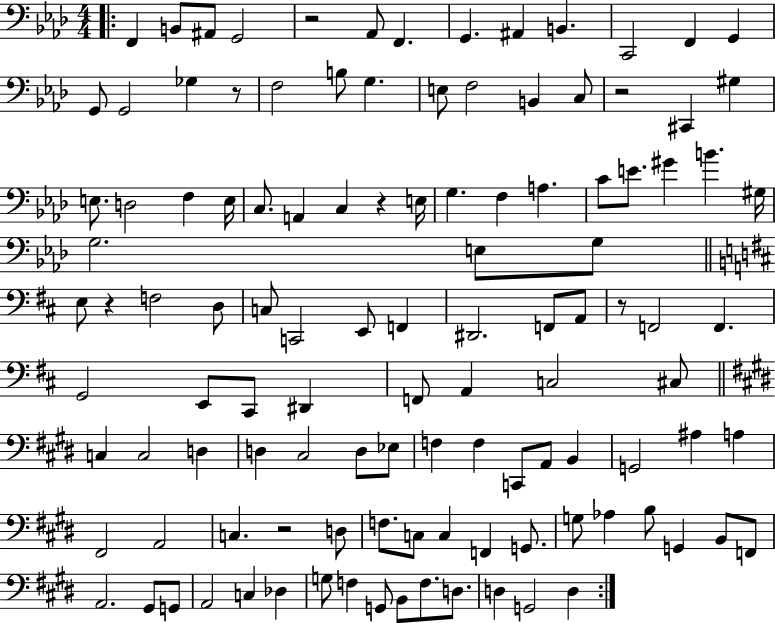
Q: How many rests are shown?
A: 7